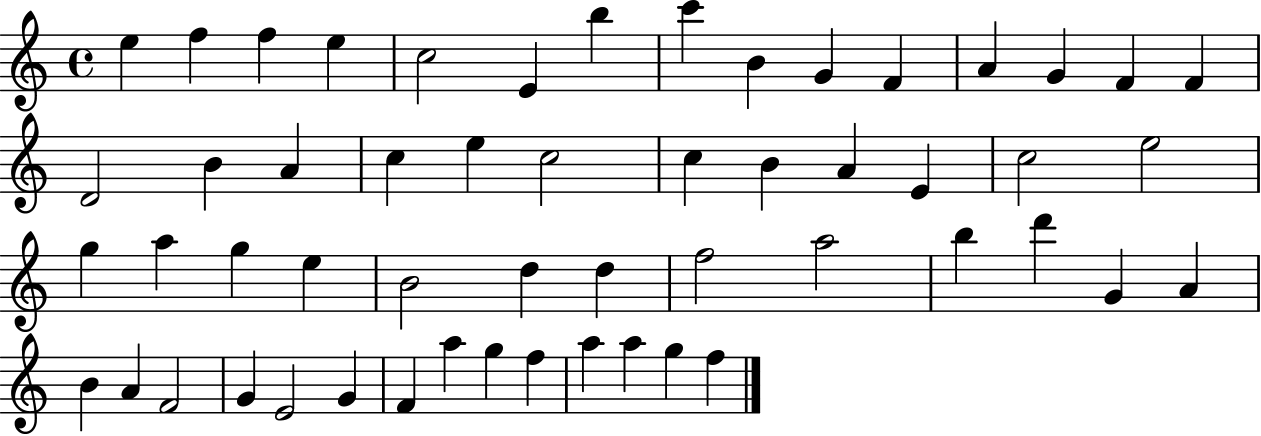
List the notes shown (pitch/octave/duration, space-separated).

E5/q F5/q F5/q E5/q C5/h E4/q B5/q C6/q B4/q G4/q F4/q A4/q G4/q F4/q F4/q D4/h B4/q A4/q C5/q E5/q C5/h C5/q B4/q A4/q E4/q C5/h E5/h G5/q A5/q G5/q E5/q B4/h D5/q D5/q F5/h A5/h B5/q D6/q G4/q A4/q B4/q A4/q F4/h G4/q E4/h G4/q F4/q A5/q G5/q F5/q A5/q A5/q G5/q F5/q